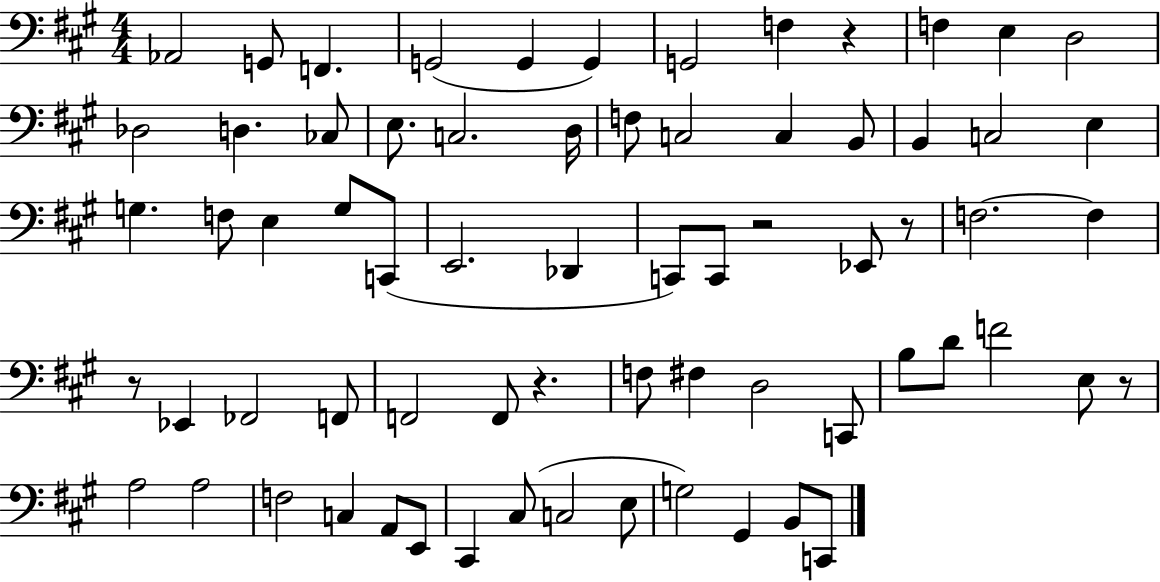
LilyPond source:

{
  \clef bass
  \numericTimeSignature
  \time 4/4
  \key a \major
  aes,2 g,8 f,4. | g,2( g,4 g,4) | g,2 f4 r4 | f4 e4 d2 | \break des2 d4. ces8 | e8. c2. d16 | f8 c2 c4 b,8 | b,4 c2 e4 | \break g4. f8 e4 g8 c,8( | e,2. des,4 | c,8) c,8 r2 ees,8 r8 | f2.~ f4 | \break r8 ees,4 fes,2 f,8 | f,2 f,8 r4. | f8 fis4 d2 c,8 | b8 d'8 f'2 e8 r8 | \break a2 a2 | f2 c4 a,8 e,8 | cis,4 cis8( c2 e8 | g2) gis,4 b,8 c,8 | \break \bar "|."
}